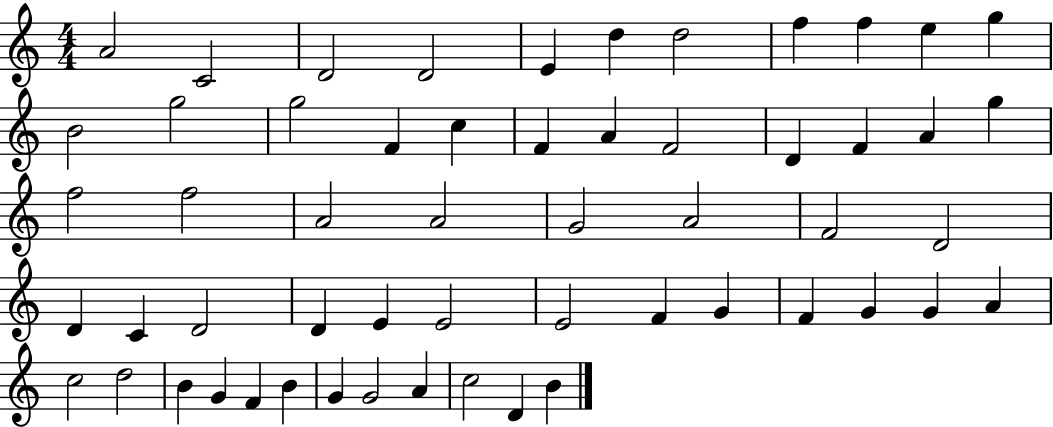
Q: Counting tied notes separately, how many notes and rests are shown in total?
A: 56